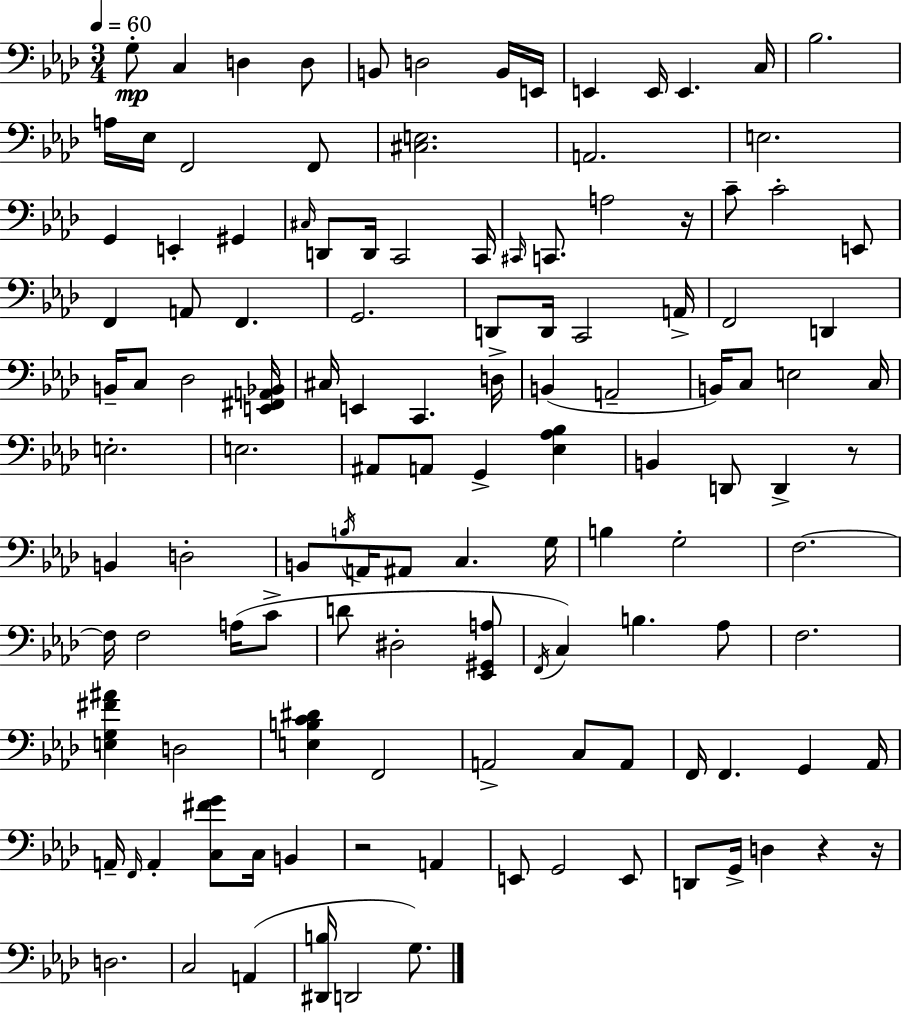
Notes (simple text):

G3/e C3/q D3/q D3/e B2/e D3/h B2/s E2/s E2/q E2/s E2/q. C3/s Bb3/h. A3/s Eb3/s F2/h F2/e [C#3,E3]/h. A2/h. E3/h. G2/q E2/q G#2/q {C#3/s} D2/e D2/s C2/h C2/s {C#2/s} C2/e. A3/h R/s C4/e C4/h E2/e F2/q A2/e F2/q. G2/h. D2/e D2/s C2/h A2/s F2/h D2/q B2/s C3/e Db3/h [E2,F#2,A2,Bb2]/s C#3/s E2/q C2/q. D3/s B2/q A2/h B2/s C3/e E3/h C3/s E3/h. E3/h. A#2/e A2/e G2/q [Eb3,Ab3,Bb3]/q B2/q D2/e D2/q R/e B2/q D3/h B2/e {B3/s} A2/s A#2/e C3/q. G3/s B3/q G3/h F3/h. F3/s F3/h A3/s C4/e D4/e D#3/h [Eb2,G#2,A3]/e {F2/s} C3/q B3/q. Ab3/e F3/h. [E3,G3,F#4,A#4]/q D3/h [E3,B3,C4,D#4]/q F2/h A2/h C3/e A2/e F2/s F2/q. G2/q Ab2/s A2/s {F2/s} A2/q [C3,F#4,G4]/e C3/s B2/q R/h A2/q E2/e G2/h E2/e D2/e G2/s D3/q R/q R/s D3/h. C3/h A2/q [D#2,B3]/s D2/h G3/e.